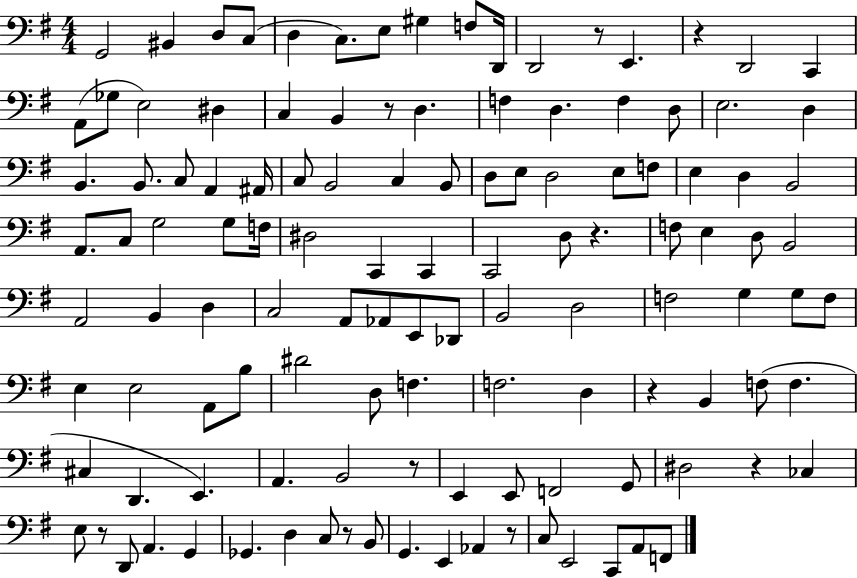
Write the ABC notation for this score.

X:1
T:
M:4/4
L:1/8
K:G clef=bass
G,,4 ^B,,2 D, (C, | D,2 C,3/2) E, ^G,2 =F, D,,/2 | D,,4 z E,,3 | z2 D,,4 C,,2 |
(A,, _G, E,4) ^D,2 | C,2 B,,2 z D,3 | =F,2 D,3 =F,2 D, | E,6 D,2 |
B,,3 B,,3/2 C, A,,2 ^A,,/2 | C, B,,4 C,2 B,, | D, E, D,4 E, =F, | E,2 D,2 B,,4 |
A,,3/2 C, G,4 G, =F,/2 | ^D,4 C,,2 C,,2 | C,,4 D, z3 | =F, E,2 D, B,,4 |
A,,4 B,,2 D,2 | C,4 A,, _A,, E,, _D,, | B,,4 D,4 | =F,4 G,2 G, =F, |
E,2 E,4 A,, B, | ^D4 =D, =F,3 | =F,6 D,2 | z2 B,,2 (=F, =F,3 |
^C,2 D,,3 E,,3) | A,,3 B,,4 z | E,,2 E,, =F,,4 G,, | ^D,4 z2 _C,2 |
E, z D,, A,,3 G,,2 | _G,,3 D,2 C, z B,, | G,,3 E,,2 _A,,2 z | C, E,,4 C,, A,, =F,, |]